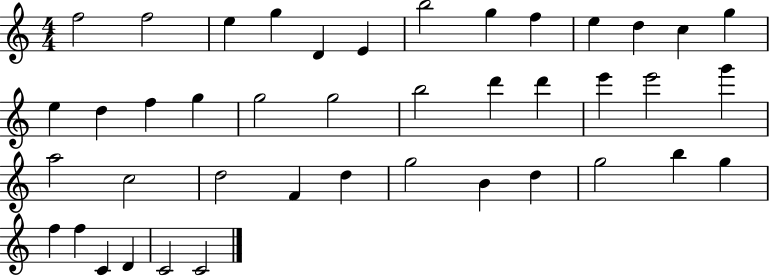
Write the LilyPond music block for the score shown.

{
  \clef treble
  \numericTimeSignature
  \time 4/4
  \key c \major
  f''2 f''2 | e''4 g''4 d'4 e'4 | b''2 g''4 f''4 | e''4 d''4 c''4 g''4 | \break e''4 d''4 f''4 g''4 | g''2 g''2 | b''2 d'''4 d'''4 | e'''4 e'''2 g'''4 | \break a''2 c''2 | d''2 f'4 d''4 | g''2 b'4 d''4 | g''2 b''4 g''4 | \break f''4 f''4 c'4 d'4 | c'2 c'2 | \bar "|."
}